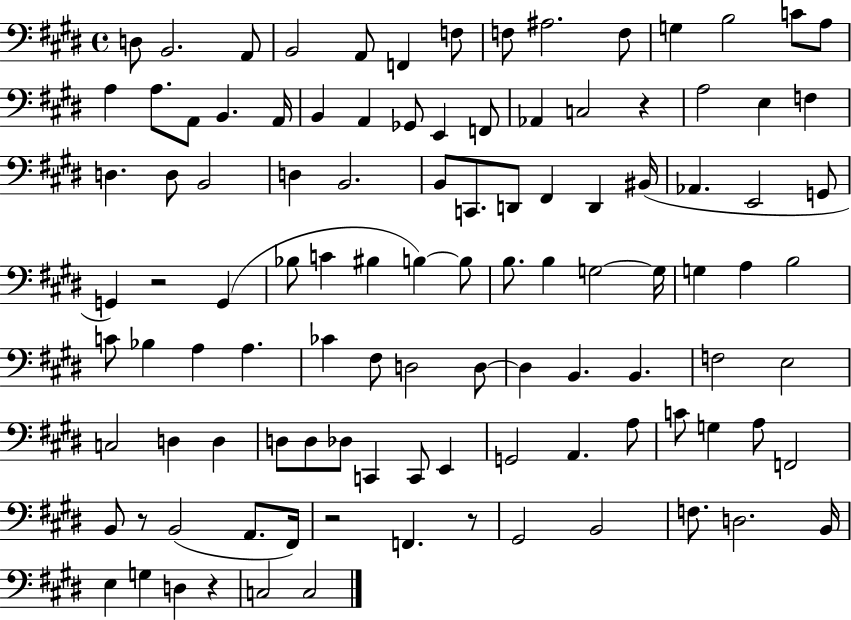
X:1
T:
M:C
L:1/8
K:E clef=bass
=D, B,,6 A,, | B,,4 A,, =F,,2 =F, | =F, ^A,6 =F, | =G,2 B,4 =C A, |
A,2 A,3/2 A,, B,,3 A,,/2 | B,,2 A,,2 _G,, E,,2 =F,, | _A,,2 =C,4 z2 | A,4 E,2 =F,2 |
=D,3 =D, B,,4 | =D,2 B,,6 | B,, =C,,3/2 =D,, F,,2 =D,,2 (^B,,/2 | _A,,3 E,,4 =G,, |
=G,,2) z4 (=G,,2 | _B, =C2 ^B,2 =B,2-) =B, | B,3/2 B,2 =G,4- =G,/2 | =G,2 A,2 B,4 |
=C _B,2 A,2 A,3 | _C2 F, =D,4 =D,- | =D,2 B,,3 B,,3 | =F,4 E,4 |
=C,4 =D,2 =D,2 | =D, =D, _D, =C,,2 =C,, E,,2 | =G,,4 A,,3 A, | =C =G,2 A, =F,,4 |
B,, z (B,,4 A,,3/2 F,,/2) | z4 =F,,3 z | G,,4 B,,4 | =F,3/2 =D,6 B,,/2 |
E,2 =G,2 =D,2 z2 | =C,4 =C,4 |]